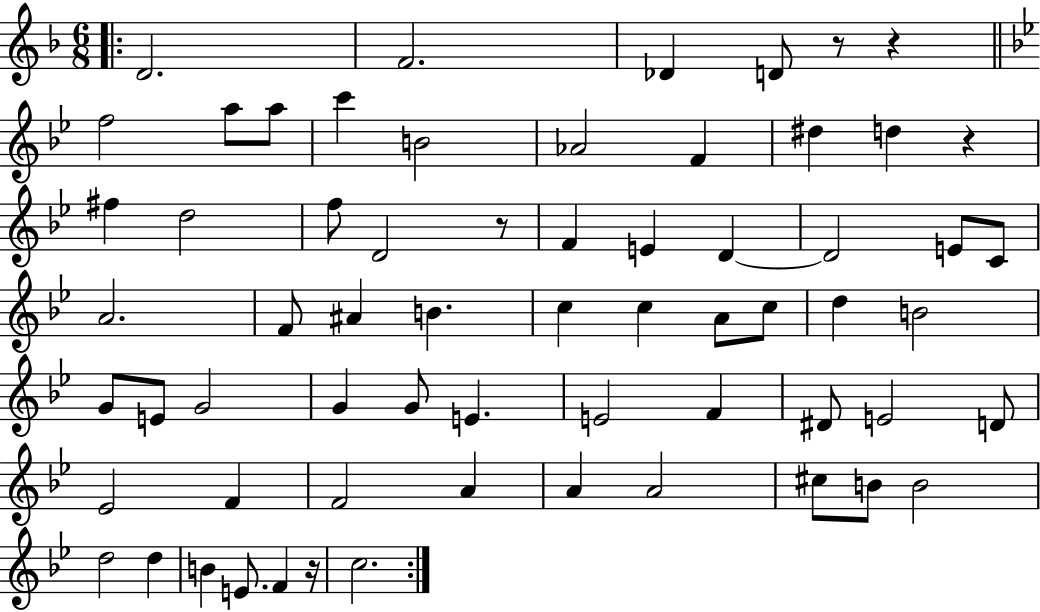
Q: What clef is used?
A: treble